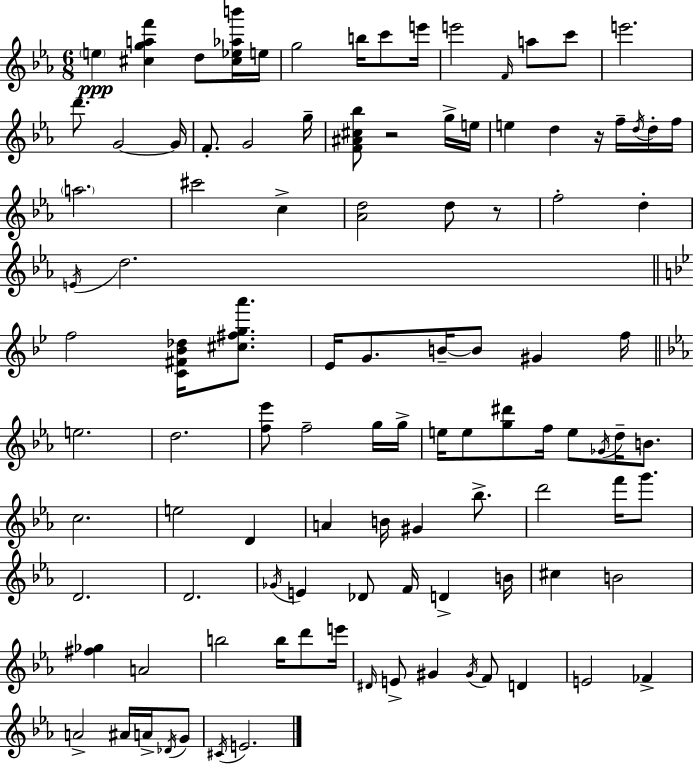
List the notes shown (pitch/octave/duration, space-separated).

E5/q [C#5,G5,A5,F6]/q D5/e [C#5,Eb5,Ab5,B6]/s E5/s G5/h B5/s C6/e E6/s E6/h {F4/s} A5/e C6/e E6/h. D6/e. G4/h G4/s F4/e. G4/h G5/s [F4,A#4,C#5,Bb5]/e R/h G5/s E5/s E5/q D5/q R/s F5/s {D5/s} D5/s F5/s A5/h. C#6/h C5/q [Ab4,D5]/h D5/e R/e F5/h D5/q {E4/s} D5/h. F5/h [C4,F#4,Bb4,Db5]/s [C#5,F#5,G5,A6]/e. Eb4/s G4/e. B4/s B4/e G#4/q F5/s E5/h. D5/h. [F5,Eb6]/e F5/h G5/s G5/s E5/s E5/e [G5,D#6]/e F5/s E5/e {Gb4/s} D5/s B4/e. C5/h. E5/h D4/q A4/q B4/s G#4/q Bb5/e. D6/h F6/s G6/e. D4/h. D4/h. {Gb4/s} E4/q Db4/e F4/s D4/q B4/s C#5/q B4/h [F#5,Gb5]/q A4/h B5/h B5/s D6/e E6/s {D#4/s} E4/e G#4/q {G#4/s} F4/e D4/q E4/h Fb4/q A4/h A#4/s A4/s {Db4/s} G4/e {C#4/s} E4/h.